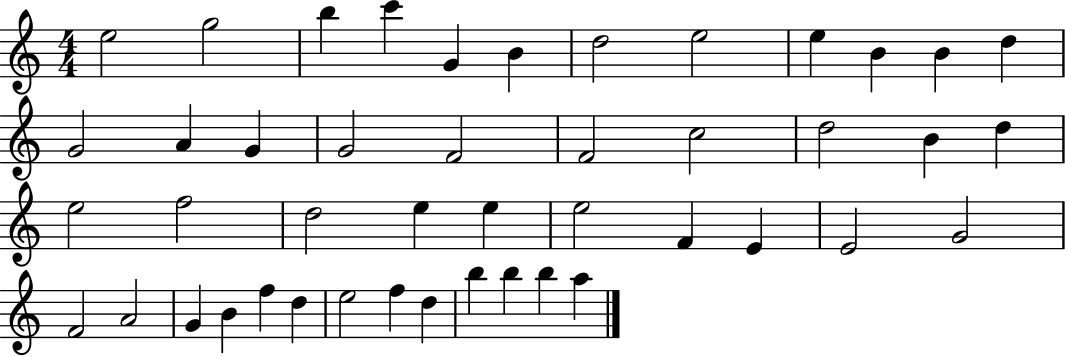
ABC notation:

X:1
T:
M:4/4
L:1/8
K:C
e4 g4 | b2 c'2 G2 B2 | d4 e4 | e2 B2 B2 d2 |
G4 A2 G2 | G4 F4 | F4 c4 | d4 B2 d2 |
e4 f4 | d4 e2 e2 | e4 F2 E2 | E4 G4 |
F4 A4 | G2 B2 f2 d2 | e4 f2 d2 | b2 b2 b2 a2 |]